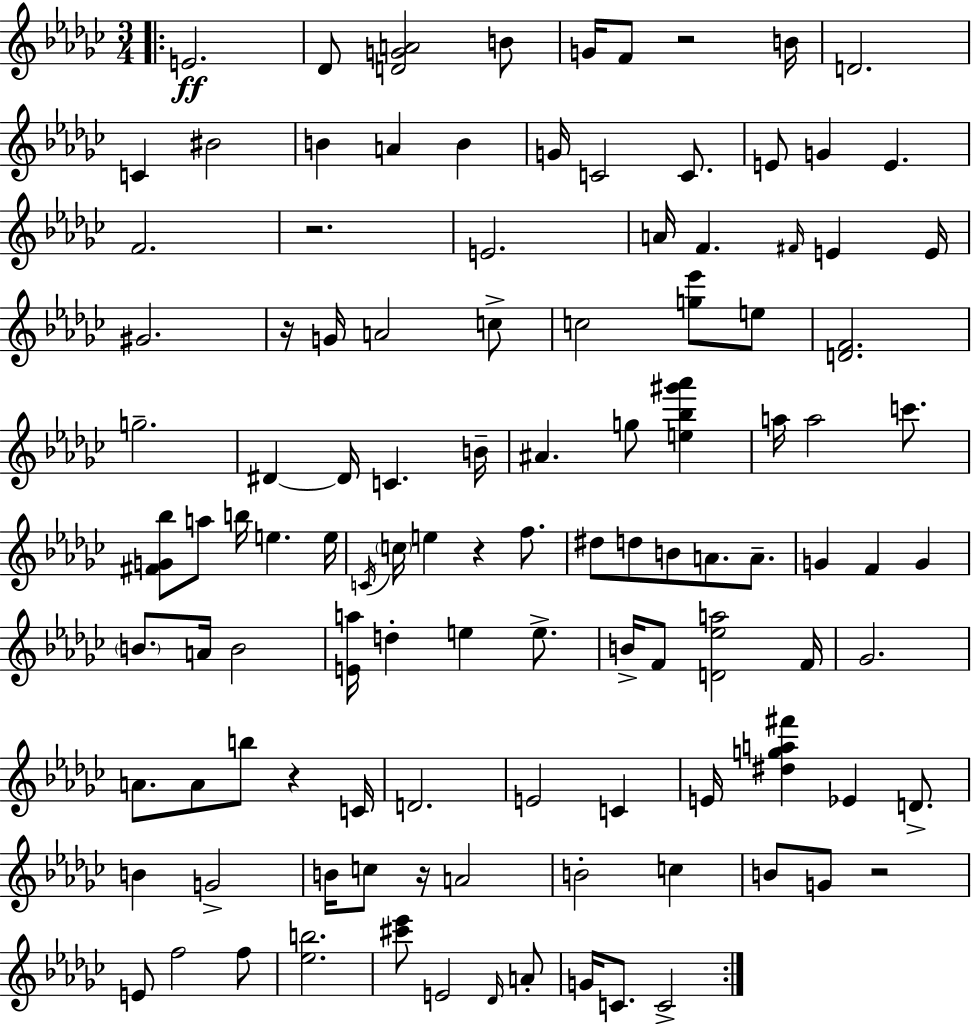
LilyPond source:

{
  \clef treble
  \numericTimeSignature
  \time 3/4
  \key ees \minor
  \repeat volta 2 { \bar ".|:" e'2.\ff | des'8 <d' g' a'>2 b'8 | g'16 f'8 r2 b'16 | d'2. | \break c'4 bis'2 | b'4 a'4 b'4 | g'16 c'2 c'8. | e'8 g'4 e'4. | \break f'2. | r2. | e'2. | a'16 f'4. \grace { fis'16 } e'4 e'16 | \break gis'2. | r16 g'16 a'2 c''8-> | c''2 <g'' ees'''>8 e''8 | <d' f'>2. | \break g''2.-- | dis'4~ dis'16 c'4. b'16-- | ais'4. g''8 <e'' bes'' gis''' aes'''>4 | a''16 a''2 c'''8. | \break <fis' g' bes''>8 a''8 b''16 e''4. e''16 | \acciaccatura { c'16 } \parenthesize c''16 e''4 r4 f''8. | dis''8 d''8 b'8 a'8. a'8.-- | g'4 f'4 g'4 | \break \parenthesize b'8. a'16 b'2 | <e' a''>16 d''4-. e''4 e''8.-> | b'16-> f'8 <d' ees'' a''>2 f'16 | ges'2. | \break a'8. a'8 b''8 r4 c'16 | d'2. | e'2 c'4 | e'16 <dis'' g'' a'' fis'''>4 ees'4 d'8.-> | \break b'4 g'2-> | b'16 c''8 r16 a'2 | b'2-. c''4 | b'8 g'8 r2 | \break e'8 f''2 f''8 | <ees'' b''>2. | <cis''' ees'''>8 e'2 \grace { des'16 } a'8-. | g'16 c'8. c'2-> | \break }
}